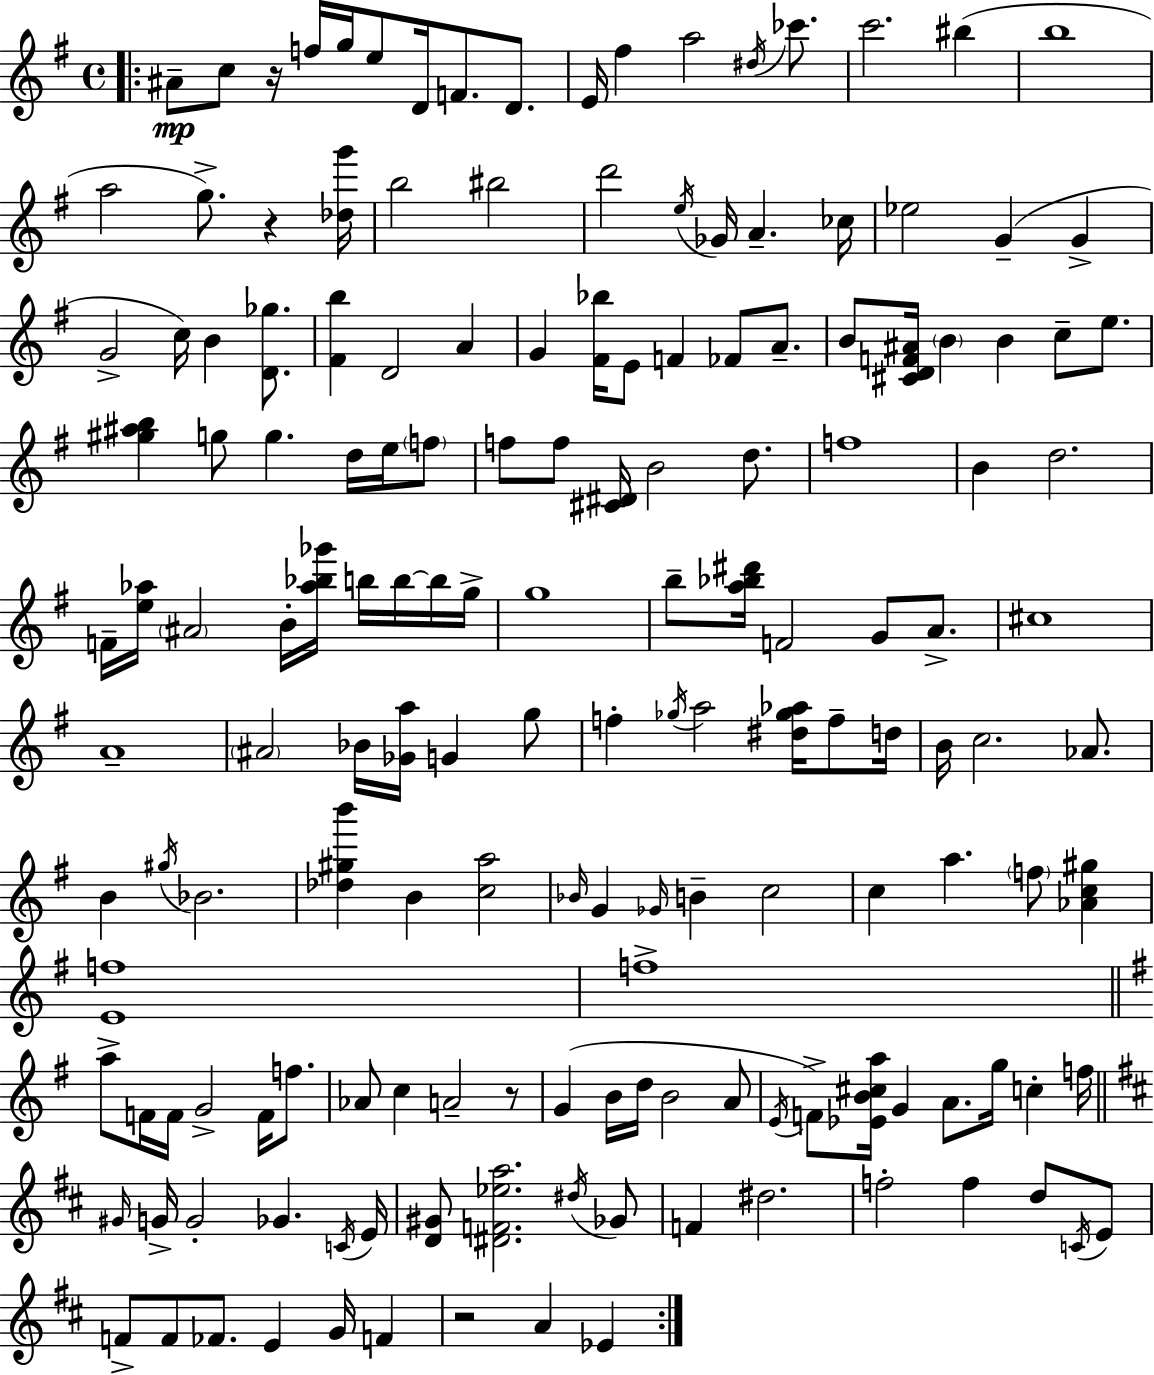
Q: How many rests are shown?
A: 4